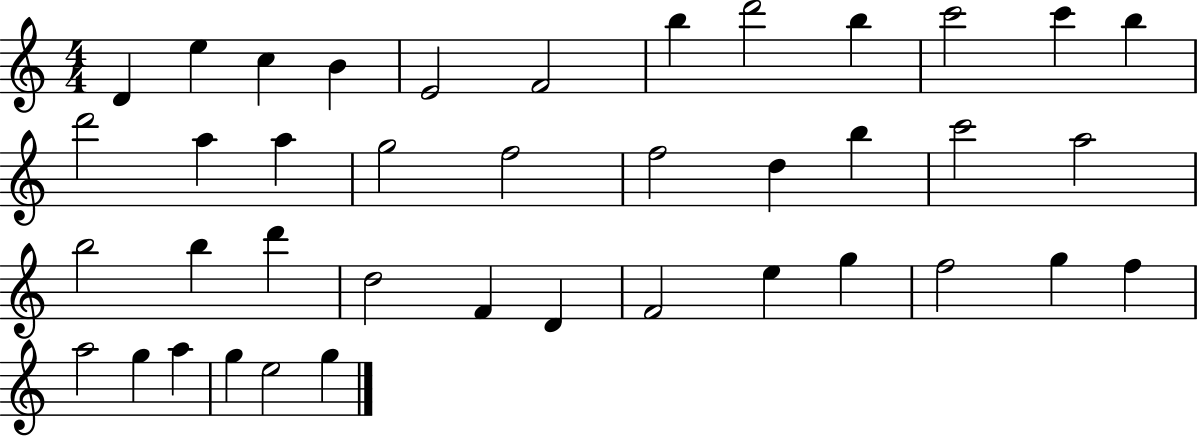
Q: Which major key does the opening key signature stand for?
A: C major